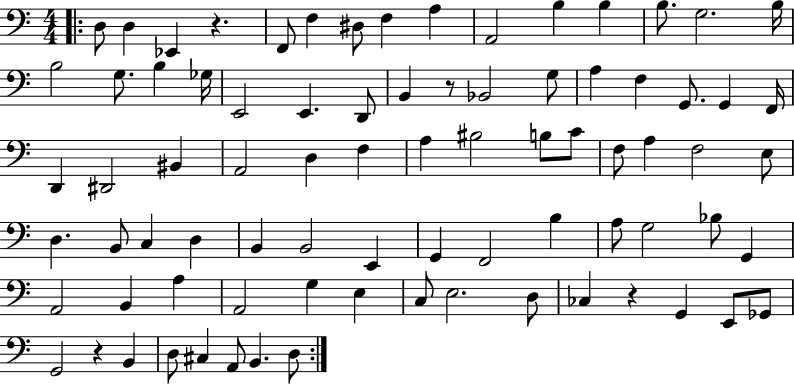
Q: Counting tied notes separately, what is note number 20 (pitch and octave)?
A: E2